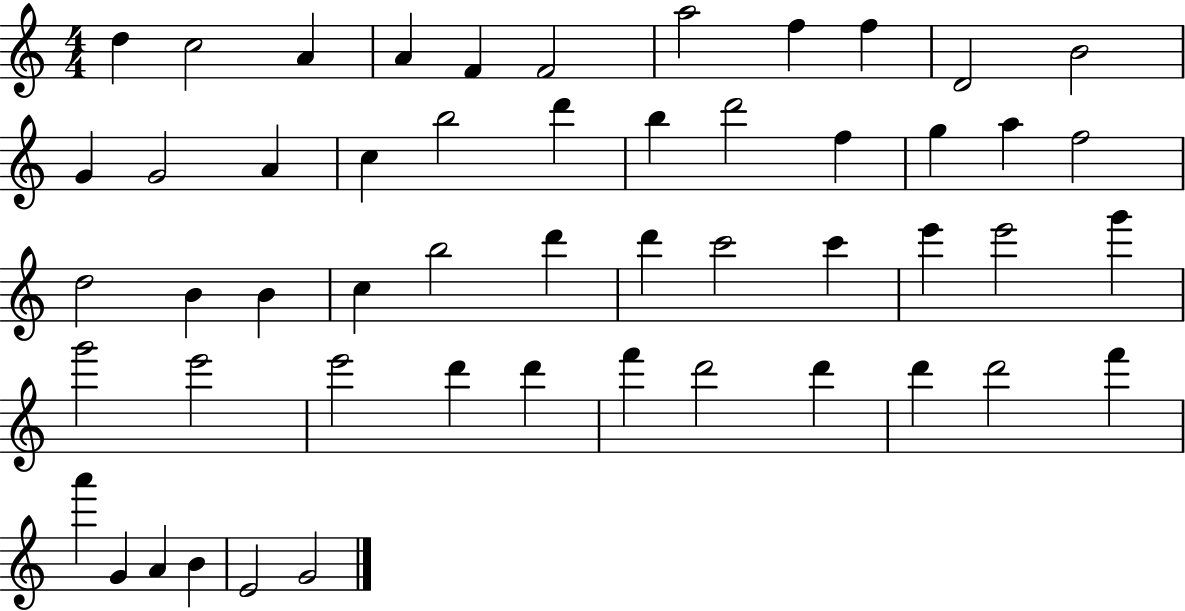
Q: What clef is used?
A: treble